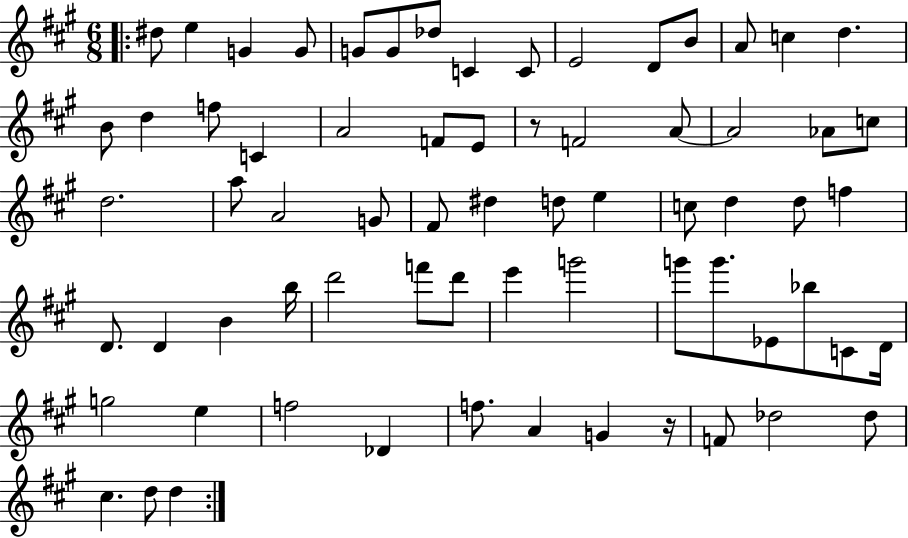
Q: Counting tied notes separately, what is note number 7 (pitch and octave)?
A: Db5